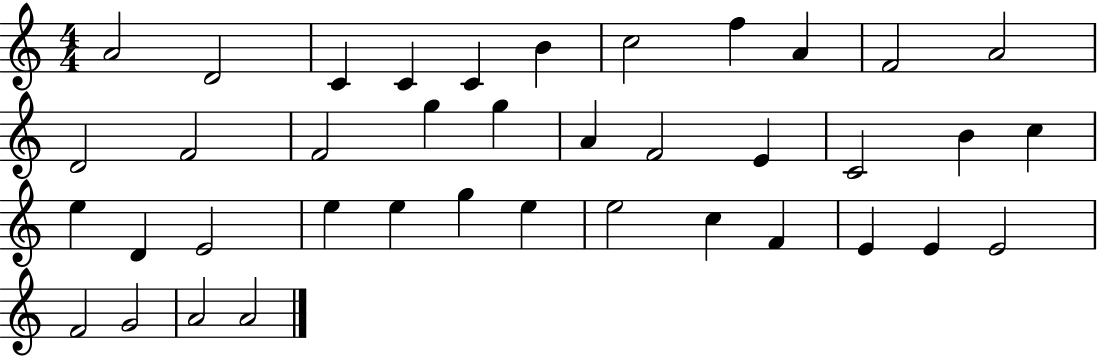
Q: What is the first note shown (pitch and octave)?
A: A4